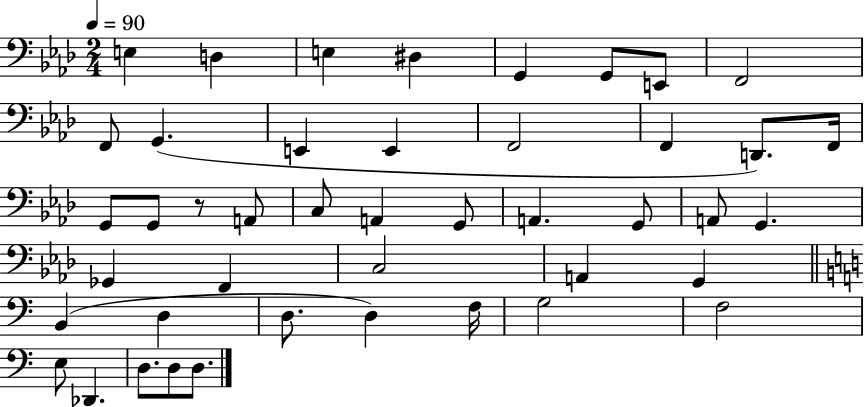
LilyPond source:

{
  \clef bass
  \numericTimeSignature
  \time 2/4
  \key aes \major
  \tempo 4 = 90
  e4 d4 | e4 dis4 | g,4 g,8 e,8 | f,2 | \break f,8 g,4.( | e,4 e,4 | f,2 | f,4 d,8.) f,16 | \break g,8 g,8 r8 a,8 | c8 a,4 g,8 | a,4. g,8 | a,8 g,4. | \break ges,4 f,4 | c2 | a,4 g,4 | \bar "||" \break \key a \minor b,4( d4 | d8. d4) f16 | g2 | f2 | \break e8 des,4. | d8. d8 d8. | \bar "|."
}